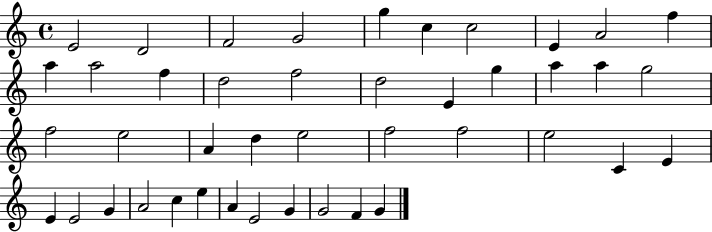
{
  \clef treble
  \time 4/4
  \defaultTimeSignature
  \key c \major
  e'2 d'2 | f'2 g'2 | g''4 c''4 c''2 | e'4 a'2 f''4 | \break a''4 a''2 f''4 | d''2 f''2 | d''2 e'4 g''4 | a''4 a''4 g''2 | \break f''2 e''2 | a'4 d''4 e''2 | f''2 f''2 | e''2 c'4 e'4 | \break e'4 e'2 g'4 | a'2 c''4 e''4 | a'4 e'2 g'4 | g'2 f'4 g'4 | \break \bar "|."
}